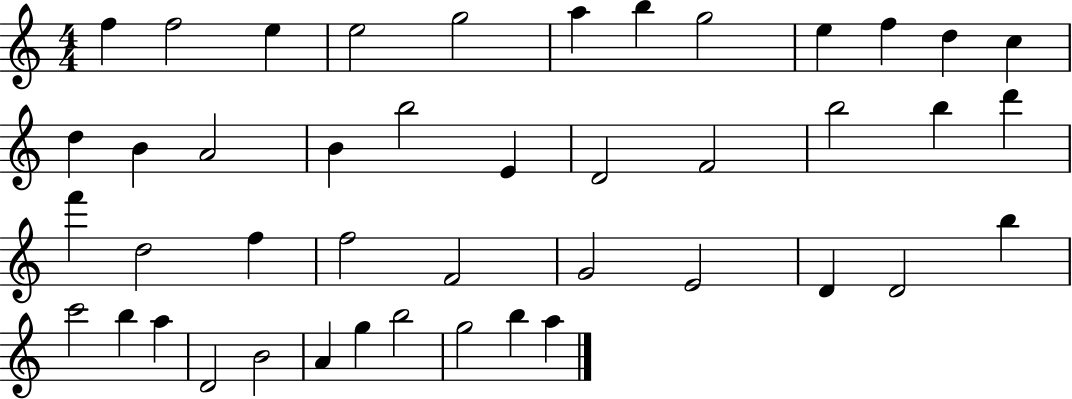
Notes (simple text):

F5/q F5/h E5/q E5/h G5/h A5/q B5/q G5/h E5/q F5/q D5/q C5/q D5/q B4/q A4/h B4/q B5/h E4/q D4/h F4/h B5/h B5/q D6/q F6/q D5/h F5/q F5/h F4/h G4/h E4/h D4/q D4/h B5/q C6/h B5/q A5/q D4/h B4/h A4/q G5/q B5/h G5/h B5/q A5/q